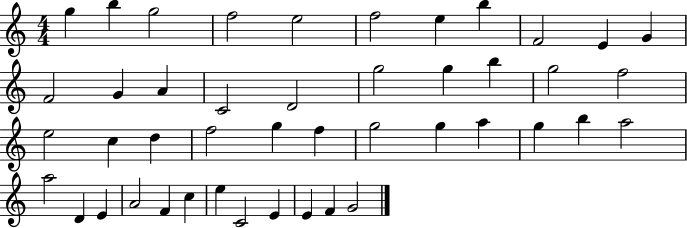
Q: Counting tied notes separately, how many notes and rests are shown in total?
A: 45